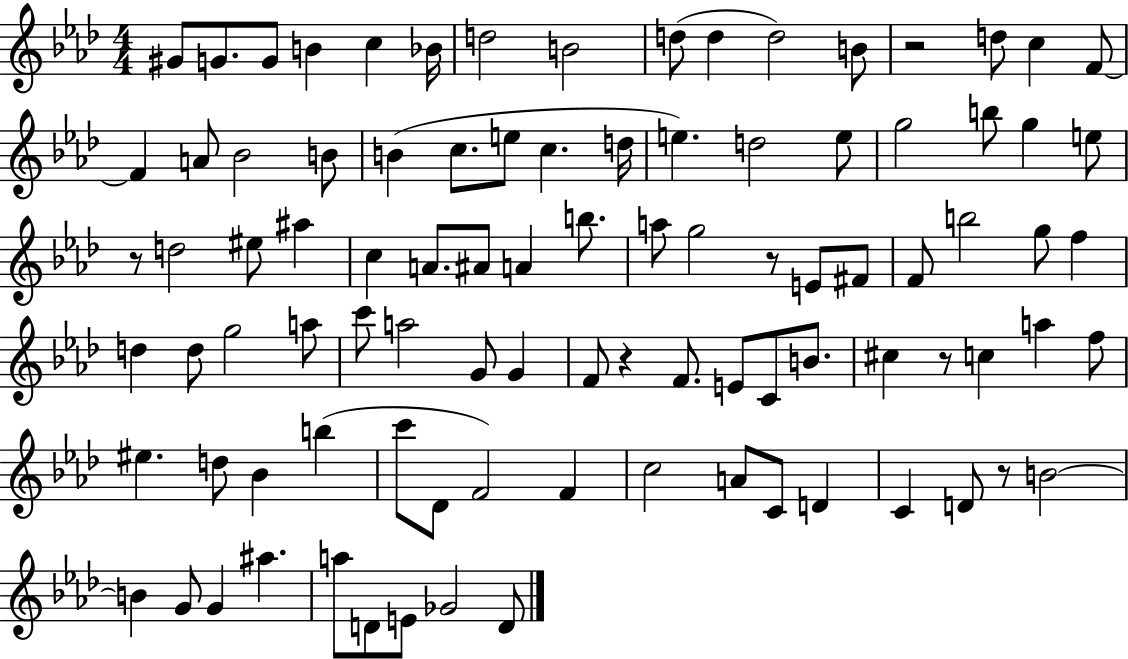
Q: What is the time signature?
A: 4/4